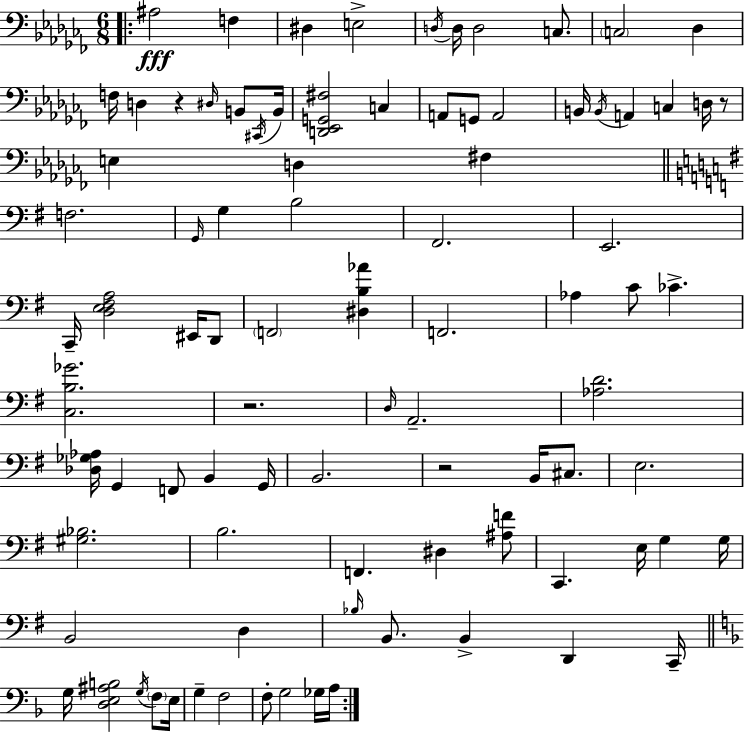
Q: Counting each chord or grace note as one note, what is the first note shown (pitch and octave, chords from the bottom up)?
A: A#3